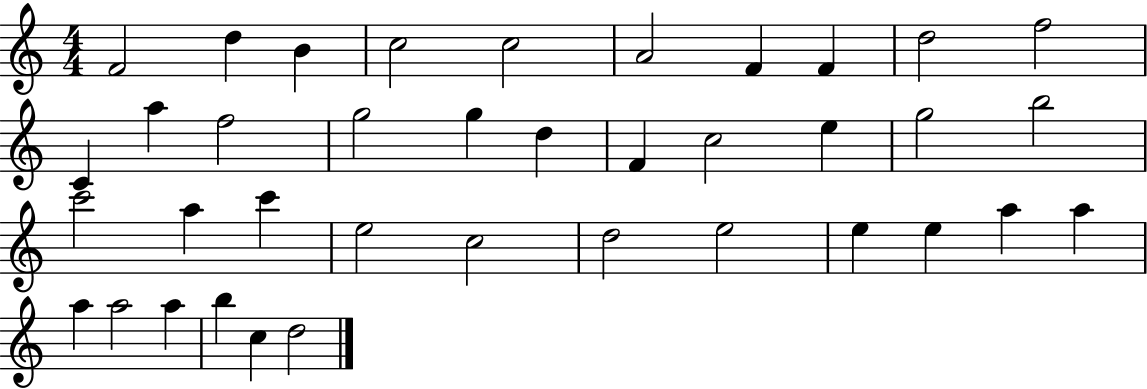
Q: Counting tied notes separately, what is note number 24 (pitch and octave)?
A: C6